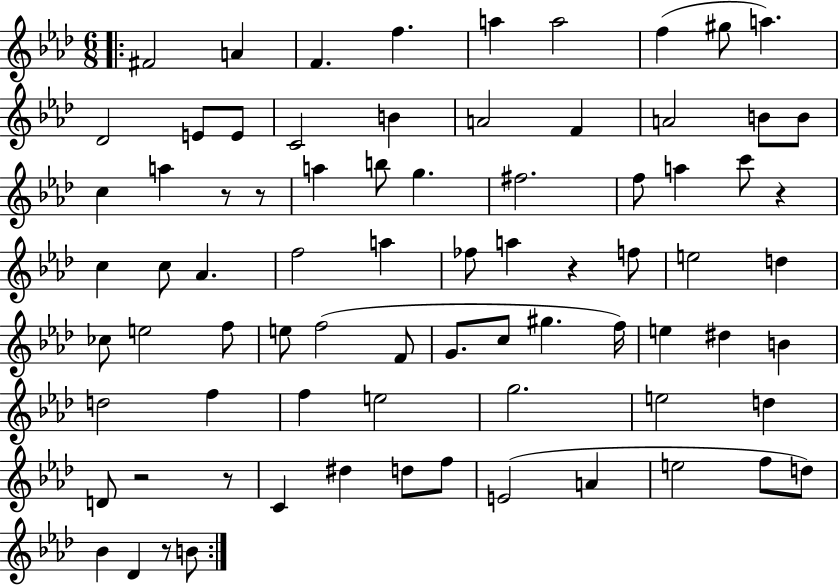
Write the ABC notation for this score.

X:1
T:
M:6/8
L:1/8
K:Ab
|: ^F4 =A2 | F3 f3 | =a2 =a4 | (f2 ^g =a3) |
D4 =E =E | C4 =B2 | =A4 F2 | =A4 =B =B |
c2 =a2 z z | =a2 =b g3 | ^f6 | f =a2 c' z2 |
c2 c A3 | f4 =a2 | _f =a2 z2 =f | =e4 =d2 |
_c =e4 f | =e (f4 F | G3/2 c ^g3 f/2) | =e2 ^d2 =B2 |
=d4 f2 | f2 =e4 | g6 | =e4 =d2 |
=D z4 z | C2 ^d2 =d f | (=E4 =A2 | =e4 f =d) |
B2 D2 z =B :|